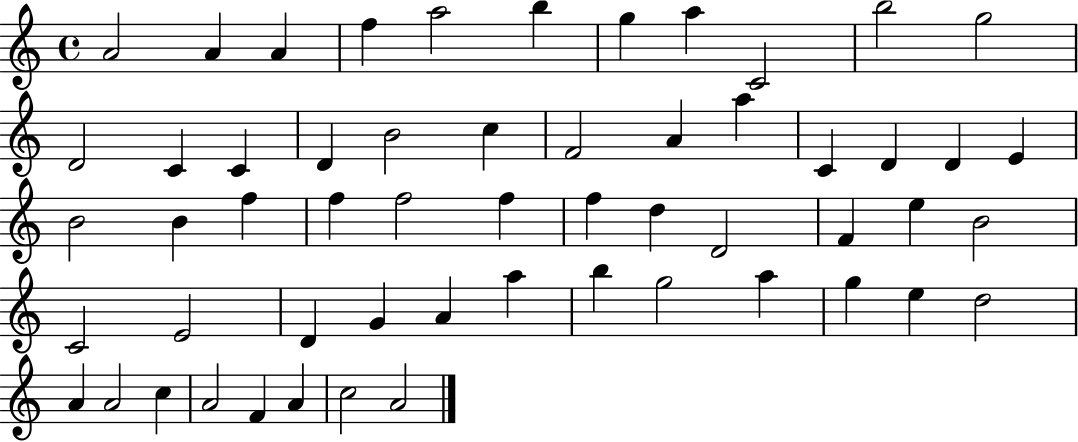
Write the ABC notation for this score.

X:1
T:
M:C
L:1/8
K:C
A4 A2 A2 | f2 a4 b2 | g2 a2 C4 | b4 g4 |
D4 C2 C2 | D2 B4 c2 | F4 A2 a2 | C2 D2 D2 E2 |
B4 B2 f2 | f2 f4 f2 | f2 d2 D4 | F2 e2 B4 |
C4 E4 | D2 G2 A2 a2 | b2 g4 a2 | g2 e2 d4 |
A2 A4 c2 | A4 F2 A2 | c4 A4 |]